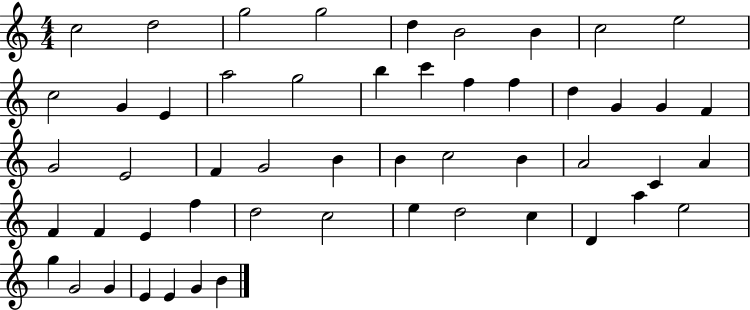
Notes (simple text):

C5/h D5/h G5/h G5/h D5/q B4/h B4/q C5/h E5/h C5/h G4/q E4/q A5/h G5/h B5/q C6/q F5/q F5/q D5/q G4/q G4/q F4/q G4/h E4/h F4/q G4/h B4/q B4/q C5/h B4/q A4/h C4/q A4/q F4/q F4/q E4/q F5/q D5/h C5/h E5/q D5/h C5/q D4/q A5/q E5/h G5/q G4/h G4/q E4/q E4/q G4/q B4/q